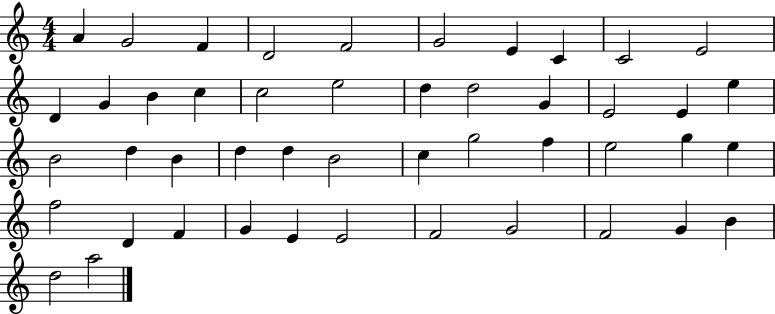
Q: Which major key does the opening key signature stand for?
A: C major